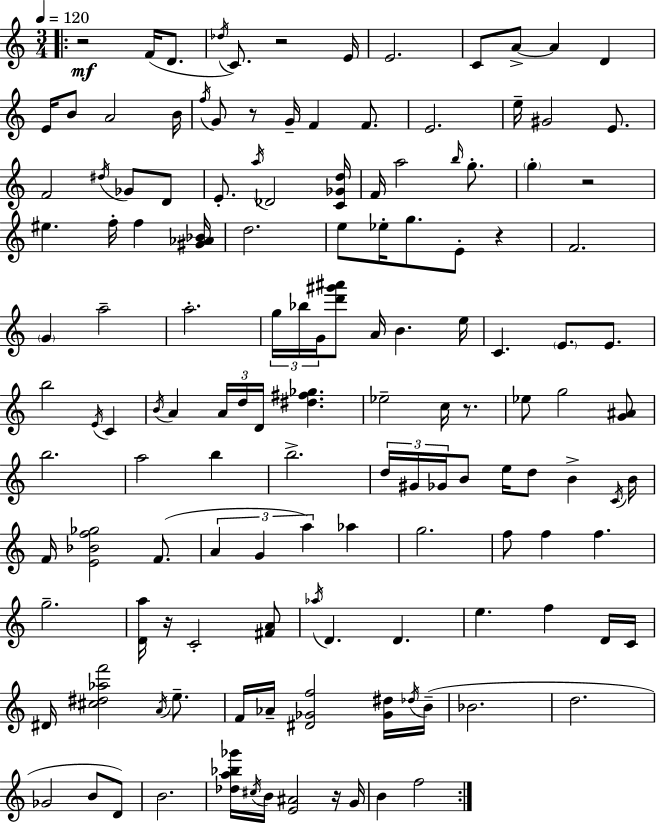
X:1
T:
M:3/4
L:1/8
Q:1/4=120
K:Am
|: !mf!z4 (F/2 D3/2 | {/_d/2} C3/2) z4 E/2 | E6 | C !accent!A- A2 D2 |
E/2 B A4 B/2 | {/f/2} G z !tenuto!G/2 F2 F3/2 | E6 | !tenuto!e/2 ^G4 E3/2 |
F4 {/^d/2} _G =D | .E3/2 {/a/2} _D4 [C_G=d]/2 | F/2 a4 {b/2} .g3/2 | .g2 z4 |
^e3 .f/2 f2 [^G_A_B]/2 | d6 | e ._e/2 g3/2 .=E z2 | F6 |
G2 !tenuto!a4 | .a6 | (3g/2 _b/2 G/2 [d'^g'^a'] =A/2 =B3 e/2 | C3 E3/2 E3/2 |
b4 {/E/2} C2 | {/B/2} A2 (3A/2 d/2 D/2 [^d^f_g]3 | !tenuto!_e4 c/2 z3/2 | _e g4 [G^A] |
b6 | a4 b2 | !accent!b6 | (3d/2 ^G/2 _G/2 B e/2 d !accent!B2 {/C/2} B/2 |
F/2 [E_Bf_g]4 (F3/2 | (3A2 G2 a2) _a2 | g6 | f f2 f3 |
!tenuto!g6 | [Da]/2 z/2 .C4 [^FA] | {/_a/2} D3 D3 | e3 f2 D/2 C/2 |
^D/2 [^c^d_af']4 {/=A/2} !tenuto!e3/2 | F/2 !tenuto!_A/2 [^D_Gf]4 [_G^d]/2 {/_d/2} (!tenuto!B/2 | _B6 | d6 |
_G4 B D) | B6 | [_da_b_g']/2 {/^c/2} =B/2 [E^A]4 z/2 =G/2 | B2 f4 :|